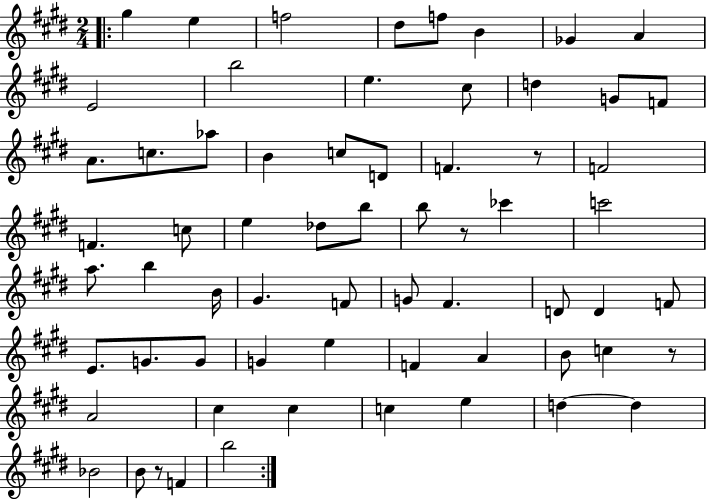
X:1
T:
M:2/4
L:1/8
K:E
|: g2 e2 | =f4 | d =f B2 | _G2 A2 |
E4 | b4 | e3 c | =d2 =G =F |
A3/2 =c3/2 _a | B2 =c =D | =F3 z | =F4 |
=F3 =c | e2 _d b | b z _c'2 | =c'4 |
a3/2 b2 B/2 | G3 =F | =G F3 | =D =D2 =F |
E3/2 =G3/2 =G | =G2 e2 | =F2 A2 | B =c2 z |
A4 | c2 c2 | =c2 e2 | =d2- =d2 |
_B4 | B z =F2 | b4 :|